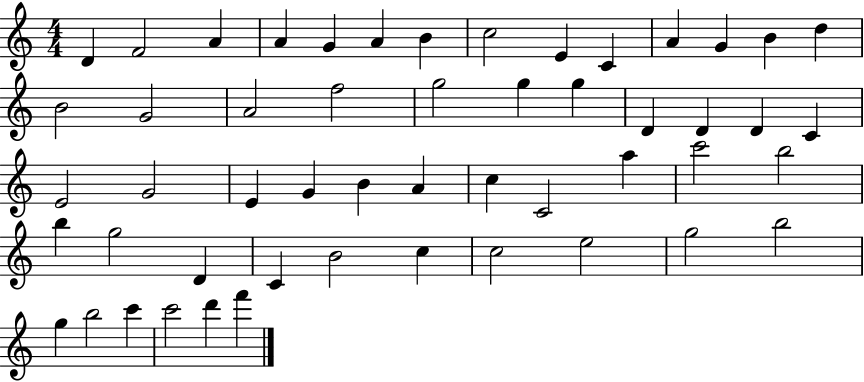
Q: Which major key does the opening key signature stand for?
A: C major